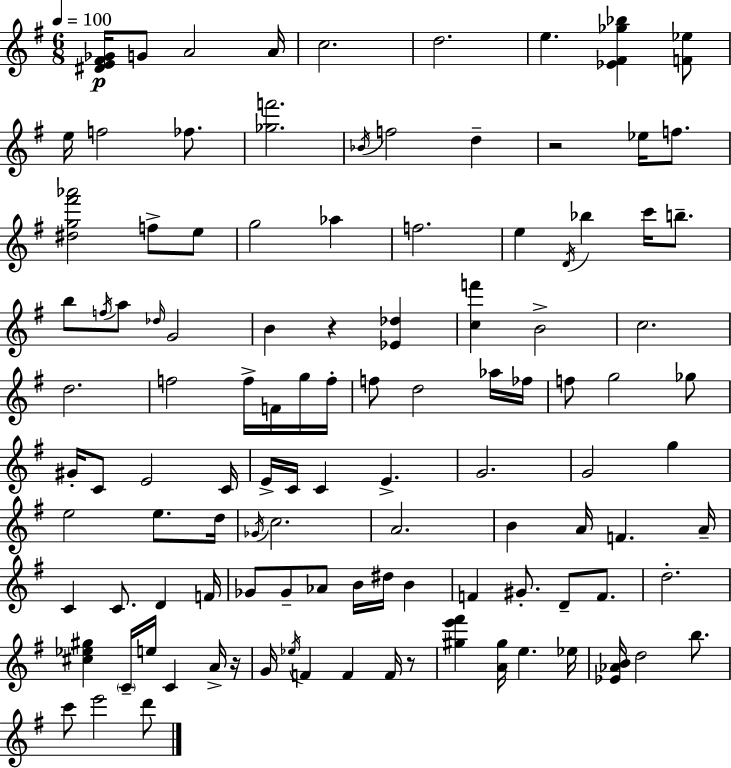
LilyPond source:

{
  \clef treble
  \numericTimeSignature
  \time 6/8
  \key g \major
  \tempo 4 = 100
  <dis' e' fis' ges'>16\p g'8 a'2 a'16 | c''2. | d''2. | e''4. <ees' fis' ges'' bes''>4 <f' ees''>8 | \break e''16 f''2 fes''8. | <ges'' f'''>2. | \acciaccatura { bes'16 } f''2 d''4-- | r2 ees''16 f''8. | \break <dis'' g'' fis''' aes'''>2 f''8-> e''8 | g''2 aes''4 | f''2. | e''4 \acciaccatura { d'16 } bes''4 c'''16 b''8.-- | \break b''8 \acciaccatura { f''16 } a''8 \grace { des''16 } g'2 | b'4 r4 <ees' des''>4 | <c'' f'''>4 b'2-> | c''2. | \break d''2. | f''2 f''16-> f'16 g''16 f''16-. | f''8 d''2 aes''16 fes''16 | f''8 g''2 ges''8 | \break gis'16-. c'8 e'2 c'16 | e'16-> c'16 c'4 e'4.-> | g'2. | g'2 g''4 | \break e''2 e''8. d''16 | \acciaccatura { ges'16 } c''2. | a'2. | b'4 a'16 f'4. a'16-- | \break c'4 c'8. d'4 f'16 | ges'8 ges'8-- aes'8 b'16 dis''16 b'4 | f'4 gis'8.-. d'8-- f'8. | d''2.-. | \break <cis'' ees'' gis''>4 \parenthesize c'16-- e''16 c'4 a'16-> r16 | g'16 \acciaccatura { ees''16 } f'4 f'4 f'16 r8 | <gis'' e''' fis'''>4 <a' gis''>16 e''4. ees''16 | <ees' aes' b'>16 d''2 b''8. | \break c'''8 e'''2 d'''8 | \bar "|."
}